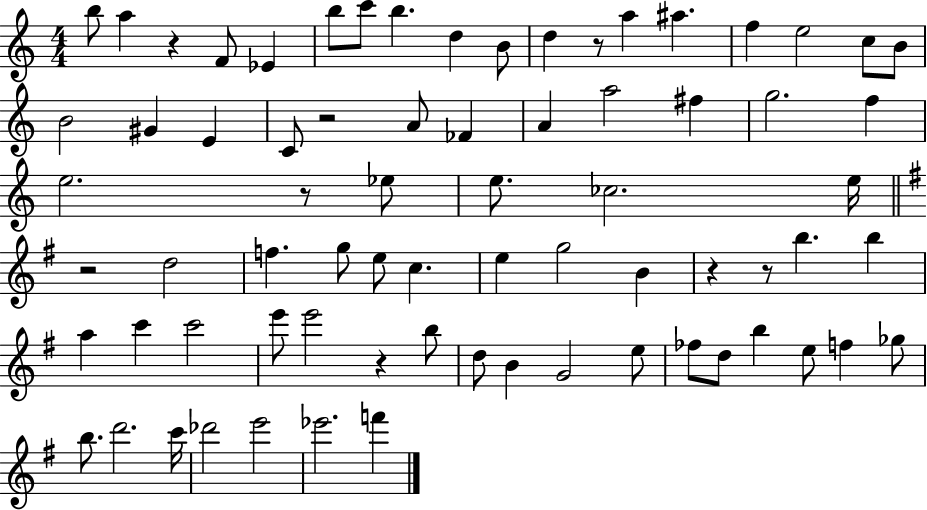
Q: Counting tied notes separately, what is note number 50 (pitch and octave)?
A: B4